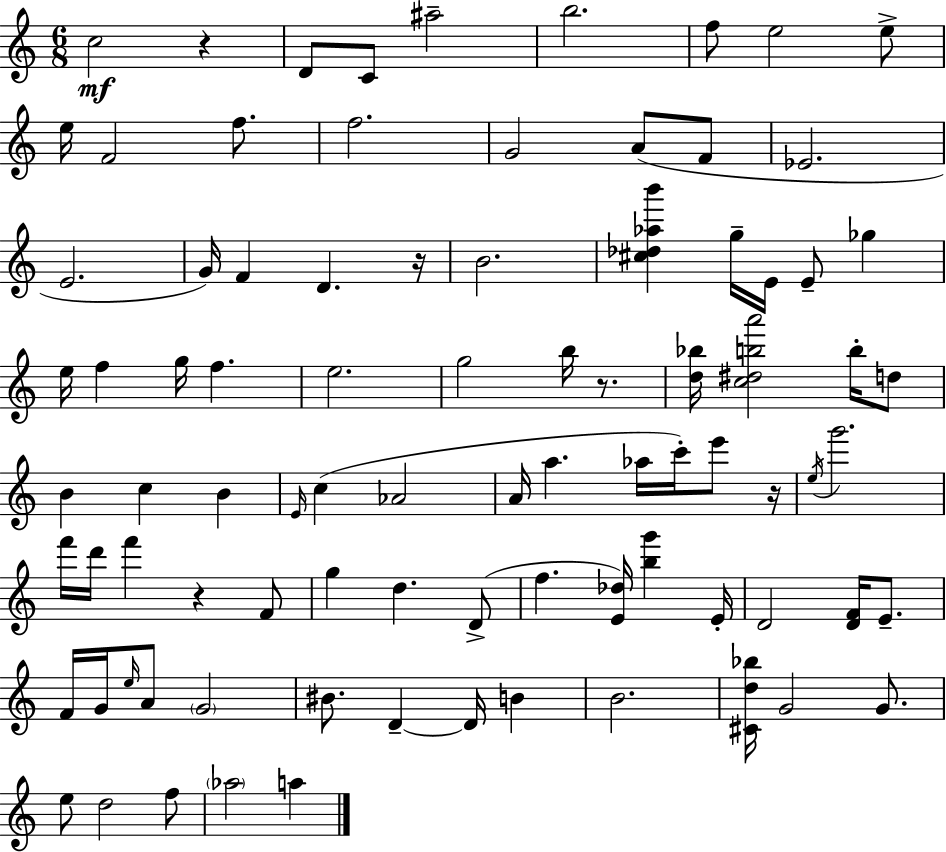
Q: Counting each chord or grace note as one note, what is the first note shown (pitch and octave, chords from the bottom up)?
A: C5